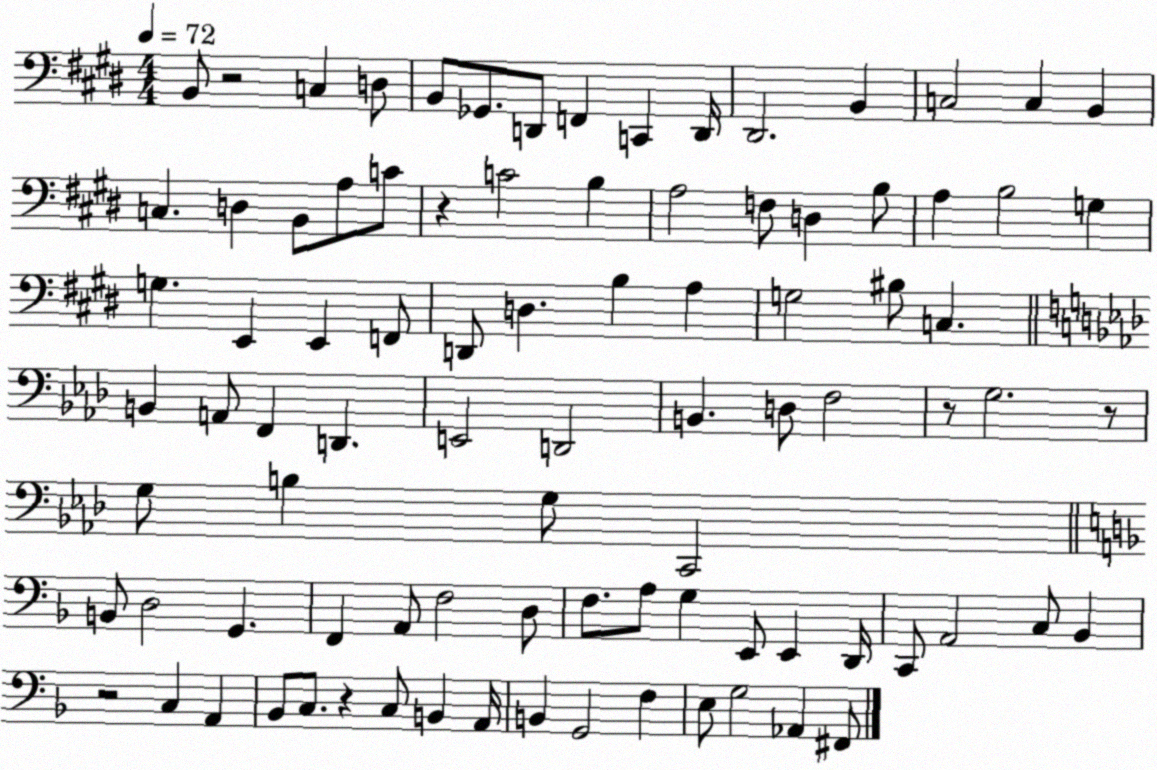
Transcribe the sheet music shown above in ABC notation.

X:1
T:
M:4/4
L:1/8
Q:1/4=72
K:E clef=bass
B,, z4 =C,2 =D, | B,, _G,,3/2 =D,, =F,,2 =C,,2 =D,,/2 | D,,6 B,,2 | =C,4 =C,2 B,,2 |
=C,3 =D,2 B,, A, =C | z2 =C4 B,2 | A,4 =F, =D,2 B, | A,2 B,4 =G,2 |
=G,3 E,,2 E,,2 =F,, | =D,, =D,3 B,2 A,2 | =G,4 ^B, =C,3 ||
K:Ab clef=bass
=B,,2 =A,, F,,2 =D,,3 | =E,,4 =D,,4 | =B,,3 =D, F,4 | z G,6 z |
G, =B,2 G, C,,4 ||
K:F clef=bass
=B,, D,4 G,,3 | F,,2 A,, F,4 D, | F,3/2 A, G,2 E,, E,,2 D,,/2 | C,, A,,4 C, B,,2 |
z4 C,2 A,,2 | B,, C,3/2 z2 C, =B,,2 A,,/2 | =B,,2 G,,4 F,2 | E, G,4 _A,,2 ^F,, |]